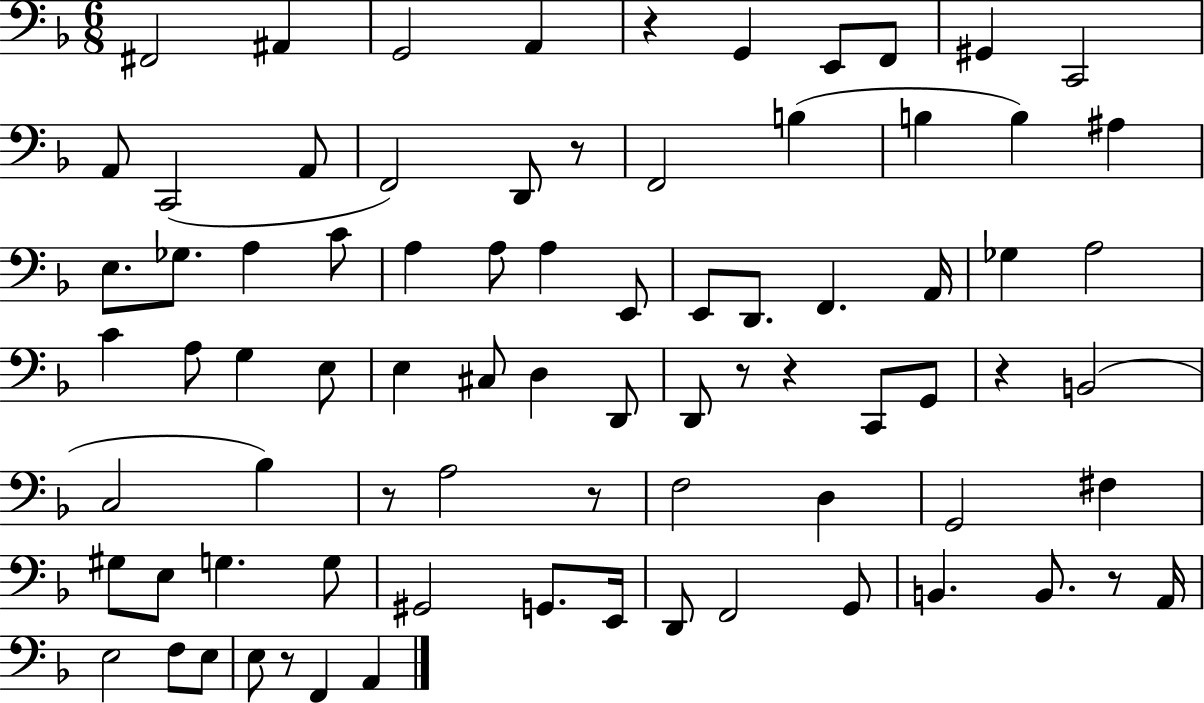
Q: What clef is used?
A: bass